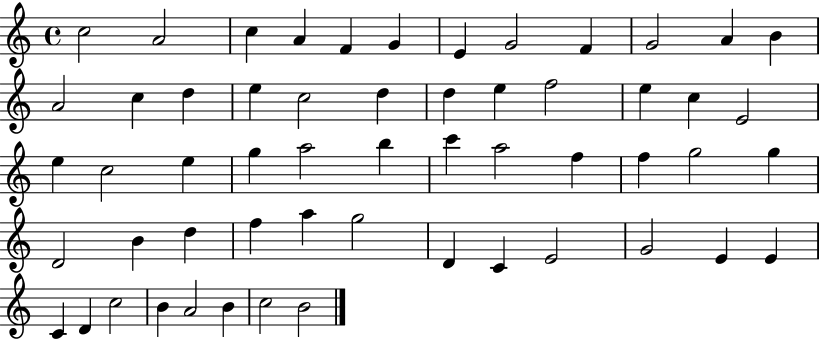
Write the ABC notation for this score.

X:1
T:
M:C
L:1/8
K:C
c4 A4 | c2 A2 F2 G2 | E2 G4 F2 | G4 A2 B2 |
A4 c2 d2 | e2 c4 d2 | d2 e2 f4 | e2 c2 E4 |
e2 c4 e2 | g2 a4 b2 | c'2 a4 f2 | f2 g4 g2 |
D4 B2 d2 | f2 a2 g4 | D2 C2 E4 | G4 E2 E2 |
C2 D2 c4 | B2 A4 B2 | c4 B4 |]